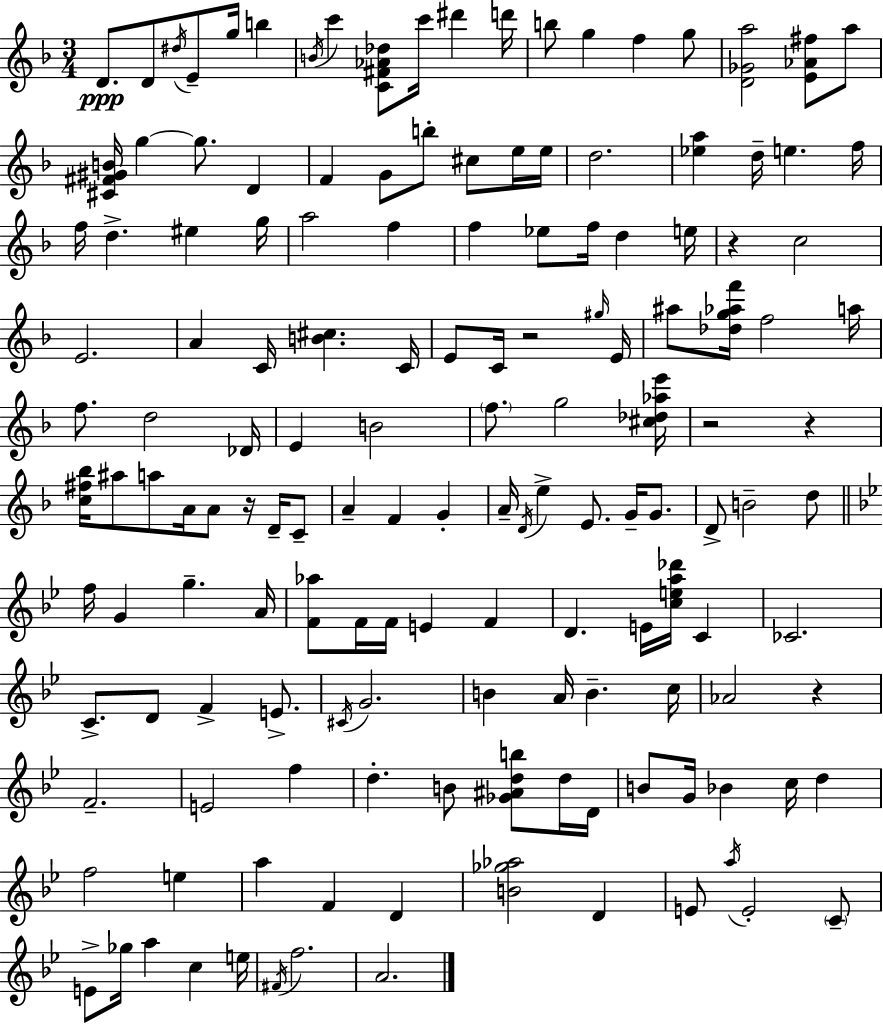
D4/e. D4/e {D#5/s} E4/e G5/s B5/q {B4/s} C6/q [C4,F#4,Ab4,Db5]/e C6/s D#6/q D6/s B5/e G5/q F5/q G5/e [D4,Gb4,A5]/h [E4,Ab4,F#5]/e A5/e [C#4,F#4,G#4,B4]/s G5/q G5/e. D4/q F4/q G4/e B5/e C#5/e E5/s E5/s D5/h. [Eb5,A5]/q D5/s E5/q. F5/s F5/s D5/q. E#5/q G5/s A5/h F5/q F5/q Eb5/e F5/s D5/q E5/s R/q C5/h E4/h. A4/q C4/s [B4,C#5]/q. C4/s E4/e C4/s R/h {G#5/s} E4/s A#5/e [Db5,G5,Ab5,F6]/s F5/h A5/s F5/e. D5/h Db4/s E4/q B4/h F5/e. G5/h [C#5,Db5,Ab5,E6]/s R/h R/q [C5,F#5,Bb5]/s A#5/e A5/e A4/s A4/e R/s D4/s C4/e A4/q F4/q G4/q A4/s {D4/s} E5/q E4/e. G4/s G4/e. D4/e B4/h D5/e F5/s G4/q G5/q. A4/s [F4,Ab5]/e F4/s F4/s E4/q F4/q D4/q. E4/s [C5,E5,A5,Db6]/s C4/q Cb4/h. C4/e. D4/e F4/q E4/e. {C#4/s} G4/h. B4/q A4/s B4/q. C5/s Ab4/h R/q F4/h. E4/h F5/q D5/q. B4/e [Gb4,A#4,D5,B5]/e D5/s D4/s B4/e G4/s Bb4/q C5/s D5/q F5/h E5/q A5/q F4/q D4/q [B4,Gb5,Ab5]/h D4/q E4/e {A5/s} E4/h C4/e E4/e Gb5/s A5/q C5/q E5/s {F#4/s} F5/h. A4/h.